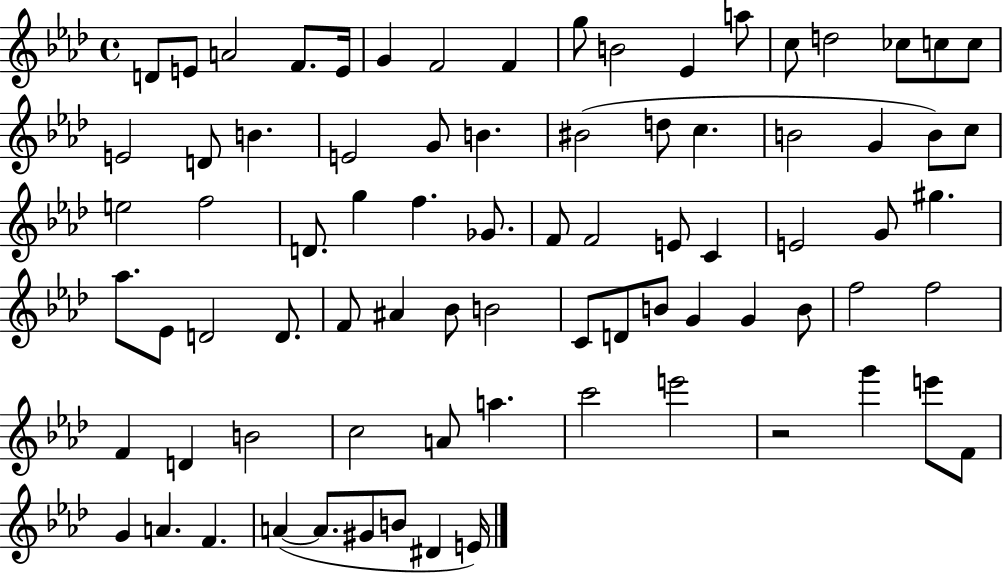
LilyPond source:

{
  \clef treble
  \time 4/4
  \defaultTimeSignature
  \key aes \major
  d'8 e'8 a'2 f'8. e'16 | g'4 f'2 f'4 | g''8 b'2 ees'4 a''8 | c''8 d''2 ces''8 c''8 c''8 | \break e'2 d'8 b'4. | e'2 g'8 b'4. | bis'2( d''8 c''4. | b'2 g'4 b'8) c''8 | \break e''2 f''2 | d'8. g''4 f''4. ges'8. | f'8 f'2 e'8 c'4 | e'2 g'8 gis''4. | \break aes''8. ees'8 d'2 d'8. | f'8 ais'4 bes'8 b'2 | c'8 d'8 b'8 g'4 g'4 b'8 | f''2 f''2 | \break f'4 d'4 b'2 | c''2 a'8 a''4. | c'''2 e'''2 | r2 g'''4 e'''8 f'8 | \break g'4 a'4. f'4. | a'4~( a'8. gis'8 b'8 dis'4 e'16) | \bar "|."
}